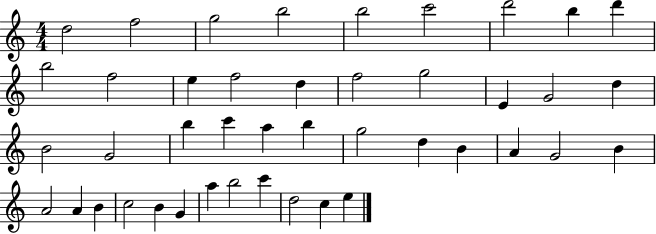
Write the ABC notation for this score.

X:1
T:
M:4/4
L:1/8
K:C
d4 f4 | g4 b4 | b4 c'4 | d'4 b2 d'2 |
b4 f4 | e2 f4 d2 | f4 g4 | E2 G4 d2 |
B4 G4 | b2 c'2 a2 b2 | g4 d2 B2 | A2 G4 B2 |
A4 A2 B2 | c4 B2 G2 | a2 b4 c'2 | d4 c2 e2 |]